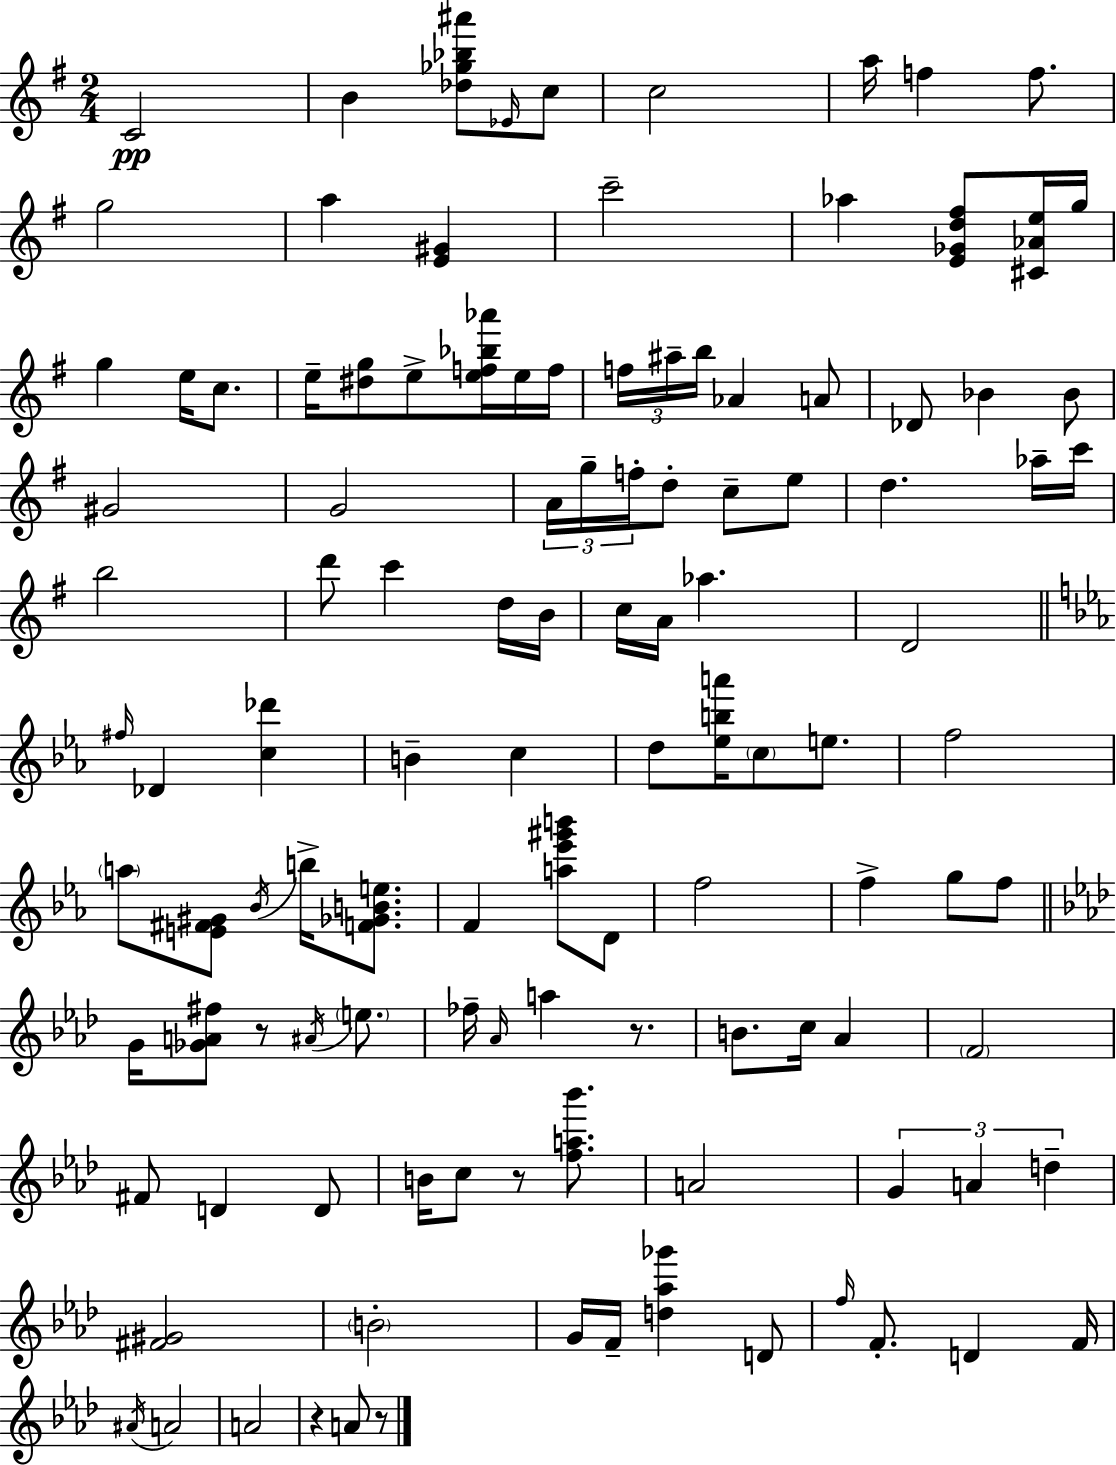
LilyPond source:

{
  \clef treble
  \numericTimeSignature
  \time 2/4
  \key g \major
  c'2\pp | b'4 <des'' ges'' bes'' ais'''>8 \grace { ees'16 } c''8 | c''2 | a''16 f''4 f''8. | \break g''2 | a''4 <e' gis'>4 | c'''2-- | aes''4 <e' ges' d'' fis''>8 <cis' aes' e''>16 g''16 | \break g''4 e''16 c''8. | e''16-- <dis'' g''>8 e''8-> <e'' f'' bes'' aes'''>16 e''16 f''16 | \tuplet 3/2 { f''16 ais''16-- b''16 } aes'4 a'8 | des'8 bes'4 bes'8 | \break gis'2 | g'2 | \tuplet 3/2 { a'16 g''16-- f''16-. } d''8-. c''8-- e''8 | d''4. aes''16-- c'''16 | \break b''2 | d'''8 c'''4 d''16 b'16 | c''16 a'16 aes''4. | d'2 | \break \bar "||" \break \key ees \major \grace { fis''16 } des'4 <c'' des'''>4 | b'4-- c''4 | d''8 <ees'' b'' a'''>16 \parenthesize c''8 e''8. | f''2 | \break \parenthesize a''8 <e' fis' gis'>8 \acciaccatura { bes'16 } b''16-> <f' ges' b' e''>8. | f'4 <a'' ees''' gis''' b'''>8 d'8 | f''2 | f''4-> g''8 f''8 | \break \bar "||" \break \key f \minor g'16 <ges' a' fis''>8 r8 \acciaccatura { ais'16 } \parenthesize e''8. | fes''16-- \grace { aes'16 } a''4 r8. | b'8. c''16 aes'4 | \parenthesize f'2 | \break fis'8 d'4 d'8 | b'16 c''8 r8 <f'' a'' bes'''>8. | a'2 | \tuplet 3/2 { g'4 a'4 d''4-- } | \break <fis' gis'>2 | \parenthesize b'2-. | g'16 f'16-- <d'' aes'' ges'''>4 d'8 | \grace { f''16 } f'8.-. d'4 f'16 | \break \acciaccatura { ais'16 } a'2 | a'2 | r4 a'8 r8 | \bar "|."
}